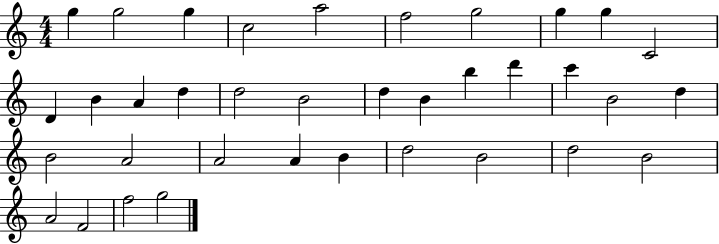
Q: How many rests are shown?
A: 0